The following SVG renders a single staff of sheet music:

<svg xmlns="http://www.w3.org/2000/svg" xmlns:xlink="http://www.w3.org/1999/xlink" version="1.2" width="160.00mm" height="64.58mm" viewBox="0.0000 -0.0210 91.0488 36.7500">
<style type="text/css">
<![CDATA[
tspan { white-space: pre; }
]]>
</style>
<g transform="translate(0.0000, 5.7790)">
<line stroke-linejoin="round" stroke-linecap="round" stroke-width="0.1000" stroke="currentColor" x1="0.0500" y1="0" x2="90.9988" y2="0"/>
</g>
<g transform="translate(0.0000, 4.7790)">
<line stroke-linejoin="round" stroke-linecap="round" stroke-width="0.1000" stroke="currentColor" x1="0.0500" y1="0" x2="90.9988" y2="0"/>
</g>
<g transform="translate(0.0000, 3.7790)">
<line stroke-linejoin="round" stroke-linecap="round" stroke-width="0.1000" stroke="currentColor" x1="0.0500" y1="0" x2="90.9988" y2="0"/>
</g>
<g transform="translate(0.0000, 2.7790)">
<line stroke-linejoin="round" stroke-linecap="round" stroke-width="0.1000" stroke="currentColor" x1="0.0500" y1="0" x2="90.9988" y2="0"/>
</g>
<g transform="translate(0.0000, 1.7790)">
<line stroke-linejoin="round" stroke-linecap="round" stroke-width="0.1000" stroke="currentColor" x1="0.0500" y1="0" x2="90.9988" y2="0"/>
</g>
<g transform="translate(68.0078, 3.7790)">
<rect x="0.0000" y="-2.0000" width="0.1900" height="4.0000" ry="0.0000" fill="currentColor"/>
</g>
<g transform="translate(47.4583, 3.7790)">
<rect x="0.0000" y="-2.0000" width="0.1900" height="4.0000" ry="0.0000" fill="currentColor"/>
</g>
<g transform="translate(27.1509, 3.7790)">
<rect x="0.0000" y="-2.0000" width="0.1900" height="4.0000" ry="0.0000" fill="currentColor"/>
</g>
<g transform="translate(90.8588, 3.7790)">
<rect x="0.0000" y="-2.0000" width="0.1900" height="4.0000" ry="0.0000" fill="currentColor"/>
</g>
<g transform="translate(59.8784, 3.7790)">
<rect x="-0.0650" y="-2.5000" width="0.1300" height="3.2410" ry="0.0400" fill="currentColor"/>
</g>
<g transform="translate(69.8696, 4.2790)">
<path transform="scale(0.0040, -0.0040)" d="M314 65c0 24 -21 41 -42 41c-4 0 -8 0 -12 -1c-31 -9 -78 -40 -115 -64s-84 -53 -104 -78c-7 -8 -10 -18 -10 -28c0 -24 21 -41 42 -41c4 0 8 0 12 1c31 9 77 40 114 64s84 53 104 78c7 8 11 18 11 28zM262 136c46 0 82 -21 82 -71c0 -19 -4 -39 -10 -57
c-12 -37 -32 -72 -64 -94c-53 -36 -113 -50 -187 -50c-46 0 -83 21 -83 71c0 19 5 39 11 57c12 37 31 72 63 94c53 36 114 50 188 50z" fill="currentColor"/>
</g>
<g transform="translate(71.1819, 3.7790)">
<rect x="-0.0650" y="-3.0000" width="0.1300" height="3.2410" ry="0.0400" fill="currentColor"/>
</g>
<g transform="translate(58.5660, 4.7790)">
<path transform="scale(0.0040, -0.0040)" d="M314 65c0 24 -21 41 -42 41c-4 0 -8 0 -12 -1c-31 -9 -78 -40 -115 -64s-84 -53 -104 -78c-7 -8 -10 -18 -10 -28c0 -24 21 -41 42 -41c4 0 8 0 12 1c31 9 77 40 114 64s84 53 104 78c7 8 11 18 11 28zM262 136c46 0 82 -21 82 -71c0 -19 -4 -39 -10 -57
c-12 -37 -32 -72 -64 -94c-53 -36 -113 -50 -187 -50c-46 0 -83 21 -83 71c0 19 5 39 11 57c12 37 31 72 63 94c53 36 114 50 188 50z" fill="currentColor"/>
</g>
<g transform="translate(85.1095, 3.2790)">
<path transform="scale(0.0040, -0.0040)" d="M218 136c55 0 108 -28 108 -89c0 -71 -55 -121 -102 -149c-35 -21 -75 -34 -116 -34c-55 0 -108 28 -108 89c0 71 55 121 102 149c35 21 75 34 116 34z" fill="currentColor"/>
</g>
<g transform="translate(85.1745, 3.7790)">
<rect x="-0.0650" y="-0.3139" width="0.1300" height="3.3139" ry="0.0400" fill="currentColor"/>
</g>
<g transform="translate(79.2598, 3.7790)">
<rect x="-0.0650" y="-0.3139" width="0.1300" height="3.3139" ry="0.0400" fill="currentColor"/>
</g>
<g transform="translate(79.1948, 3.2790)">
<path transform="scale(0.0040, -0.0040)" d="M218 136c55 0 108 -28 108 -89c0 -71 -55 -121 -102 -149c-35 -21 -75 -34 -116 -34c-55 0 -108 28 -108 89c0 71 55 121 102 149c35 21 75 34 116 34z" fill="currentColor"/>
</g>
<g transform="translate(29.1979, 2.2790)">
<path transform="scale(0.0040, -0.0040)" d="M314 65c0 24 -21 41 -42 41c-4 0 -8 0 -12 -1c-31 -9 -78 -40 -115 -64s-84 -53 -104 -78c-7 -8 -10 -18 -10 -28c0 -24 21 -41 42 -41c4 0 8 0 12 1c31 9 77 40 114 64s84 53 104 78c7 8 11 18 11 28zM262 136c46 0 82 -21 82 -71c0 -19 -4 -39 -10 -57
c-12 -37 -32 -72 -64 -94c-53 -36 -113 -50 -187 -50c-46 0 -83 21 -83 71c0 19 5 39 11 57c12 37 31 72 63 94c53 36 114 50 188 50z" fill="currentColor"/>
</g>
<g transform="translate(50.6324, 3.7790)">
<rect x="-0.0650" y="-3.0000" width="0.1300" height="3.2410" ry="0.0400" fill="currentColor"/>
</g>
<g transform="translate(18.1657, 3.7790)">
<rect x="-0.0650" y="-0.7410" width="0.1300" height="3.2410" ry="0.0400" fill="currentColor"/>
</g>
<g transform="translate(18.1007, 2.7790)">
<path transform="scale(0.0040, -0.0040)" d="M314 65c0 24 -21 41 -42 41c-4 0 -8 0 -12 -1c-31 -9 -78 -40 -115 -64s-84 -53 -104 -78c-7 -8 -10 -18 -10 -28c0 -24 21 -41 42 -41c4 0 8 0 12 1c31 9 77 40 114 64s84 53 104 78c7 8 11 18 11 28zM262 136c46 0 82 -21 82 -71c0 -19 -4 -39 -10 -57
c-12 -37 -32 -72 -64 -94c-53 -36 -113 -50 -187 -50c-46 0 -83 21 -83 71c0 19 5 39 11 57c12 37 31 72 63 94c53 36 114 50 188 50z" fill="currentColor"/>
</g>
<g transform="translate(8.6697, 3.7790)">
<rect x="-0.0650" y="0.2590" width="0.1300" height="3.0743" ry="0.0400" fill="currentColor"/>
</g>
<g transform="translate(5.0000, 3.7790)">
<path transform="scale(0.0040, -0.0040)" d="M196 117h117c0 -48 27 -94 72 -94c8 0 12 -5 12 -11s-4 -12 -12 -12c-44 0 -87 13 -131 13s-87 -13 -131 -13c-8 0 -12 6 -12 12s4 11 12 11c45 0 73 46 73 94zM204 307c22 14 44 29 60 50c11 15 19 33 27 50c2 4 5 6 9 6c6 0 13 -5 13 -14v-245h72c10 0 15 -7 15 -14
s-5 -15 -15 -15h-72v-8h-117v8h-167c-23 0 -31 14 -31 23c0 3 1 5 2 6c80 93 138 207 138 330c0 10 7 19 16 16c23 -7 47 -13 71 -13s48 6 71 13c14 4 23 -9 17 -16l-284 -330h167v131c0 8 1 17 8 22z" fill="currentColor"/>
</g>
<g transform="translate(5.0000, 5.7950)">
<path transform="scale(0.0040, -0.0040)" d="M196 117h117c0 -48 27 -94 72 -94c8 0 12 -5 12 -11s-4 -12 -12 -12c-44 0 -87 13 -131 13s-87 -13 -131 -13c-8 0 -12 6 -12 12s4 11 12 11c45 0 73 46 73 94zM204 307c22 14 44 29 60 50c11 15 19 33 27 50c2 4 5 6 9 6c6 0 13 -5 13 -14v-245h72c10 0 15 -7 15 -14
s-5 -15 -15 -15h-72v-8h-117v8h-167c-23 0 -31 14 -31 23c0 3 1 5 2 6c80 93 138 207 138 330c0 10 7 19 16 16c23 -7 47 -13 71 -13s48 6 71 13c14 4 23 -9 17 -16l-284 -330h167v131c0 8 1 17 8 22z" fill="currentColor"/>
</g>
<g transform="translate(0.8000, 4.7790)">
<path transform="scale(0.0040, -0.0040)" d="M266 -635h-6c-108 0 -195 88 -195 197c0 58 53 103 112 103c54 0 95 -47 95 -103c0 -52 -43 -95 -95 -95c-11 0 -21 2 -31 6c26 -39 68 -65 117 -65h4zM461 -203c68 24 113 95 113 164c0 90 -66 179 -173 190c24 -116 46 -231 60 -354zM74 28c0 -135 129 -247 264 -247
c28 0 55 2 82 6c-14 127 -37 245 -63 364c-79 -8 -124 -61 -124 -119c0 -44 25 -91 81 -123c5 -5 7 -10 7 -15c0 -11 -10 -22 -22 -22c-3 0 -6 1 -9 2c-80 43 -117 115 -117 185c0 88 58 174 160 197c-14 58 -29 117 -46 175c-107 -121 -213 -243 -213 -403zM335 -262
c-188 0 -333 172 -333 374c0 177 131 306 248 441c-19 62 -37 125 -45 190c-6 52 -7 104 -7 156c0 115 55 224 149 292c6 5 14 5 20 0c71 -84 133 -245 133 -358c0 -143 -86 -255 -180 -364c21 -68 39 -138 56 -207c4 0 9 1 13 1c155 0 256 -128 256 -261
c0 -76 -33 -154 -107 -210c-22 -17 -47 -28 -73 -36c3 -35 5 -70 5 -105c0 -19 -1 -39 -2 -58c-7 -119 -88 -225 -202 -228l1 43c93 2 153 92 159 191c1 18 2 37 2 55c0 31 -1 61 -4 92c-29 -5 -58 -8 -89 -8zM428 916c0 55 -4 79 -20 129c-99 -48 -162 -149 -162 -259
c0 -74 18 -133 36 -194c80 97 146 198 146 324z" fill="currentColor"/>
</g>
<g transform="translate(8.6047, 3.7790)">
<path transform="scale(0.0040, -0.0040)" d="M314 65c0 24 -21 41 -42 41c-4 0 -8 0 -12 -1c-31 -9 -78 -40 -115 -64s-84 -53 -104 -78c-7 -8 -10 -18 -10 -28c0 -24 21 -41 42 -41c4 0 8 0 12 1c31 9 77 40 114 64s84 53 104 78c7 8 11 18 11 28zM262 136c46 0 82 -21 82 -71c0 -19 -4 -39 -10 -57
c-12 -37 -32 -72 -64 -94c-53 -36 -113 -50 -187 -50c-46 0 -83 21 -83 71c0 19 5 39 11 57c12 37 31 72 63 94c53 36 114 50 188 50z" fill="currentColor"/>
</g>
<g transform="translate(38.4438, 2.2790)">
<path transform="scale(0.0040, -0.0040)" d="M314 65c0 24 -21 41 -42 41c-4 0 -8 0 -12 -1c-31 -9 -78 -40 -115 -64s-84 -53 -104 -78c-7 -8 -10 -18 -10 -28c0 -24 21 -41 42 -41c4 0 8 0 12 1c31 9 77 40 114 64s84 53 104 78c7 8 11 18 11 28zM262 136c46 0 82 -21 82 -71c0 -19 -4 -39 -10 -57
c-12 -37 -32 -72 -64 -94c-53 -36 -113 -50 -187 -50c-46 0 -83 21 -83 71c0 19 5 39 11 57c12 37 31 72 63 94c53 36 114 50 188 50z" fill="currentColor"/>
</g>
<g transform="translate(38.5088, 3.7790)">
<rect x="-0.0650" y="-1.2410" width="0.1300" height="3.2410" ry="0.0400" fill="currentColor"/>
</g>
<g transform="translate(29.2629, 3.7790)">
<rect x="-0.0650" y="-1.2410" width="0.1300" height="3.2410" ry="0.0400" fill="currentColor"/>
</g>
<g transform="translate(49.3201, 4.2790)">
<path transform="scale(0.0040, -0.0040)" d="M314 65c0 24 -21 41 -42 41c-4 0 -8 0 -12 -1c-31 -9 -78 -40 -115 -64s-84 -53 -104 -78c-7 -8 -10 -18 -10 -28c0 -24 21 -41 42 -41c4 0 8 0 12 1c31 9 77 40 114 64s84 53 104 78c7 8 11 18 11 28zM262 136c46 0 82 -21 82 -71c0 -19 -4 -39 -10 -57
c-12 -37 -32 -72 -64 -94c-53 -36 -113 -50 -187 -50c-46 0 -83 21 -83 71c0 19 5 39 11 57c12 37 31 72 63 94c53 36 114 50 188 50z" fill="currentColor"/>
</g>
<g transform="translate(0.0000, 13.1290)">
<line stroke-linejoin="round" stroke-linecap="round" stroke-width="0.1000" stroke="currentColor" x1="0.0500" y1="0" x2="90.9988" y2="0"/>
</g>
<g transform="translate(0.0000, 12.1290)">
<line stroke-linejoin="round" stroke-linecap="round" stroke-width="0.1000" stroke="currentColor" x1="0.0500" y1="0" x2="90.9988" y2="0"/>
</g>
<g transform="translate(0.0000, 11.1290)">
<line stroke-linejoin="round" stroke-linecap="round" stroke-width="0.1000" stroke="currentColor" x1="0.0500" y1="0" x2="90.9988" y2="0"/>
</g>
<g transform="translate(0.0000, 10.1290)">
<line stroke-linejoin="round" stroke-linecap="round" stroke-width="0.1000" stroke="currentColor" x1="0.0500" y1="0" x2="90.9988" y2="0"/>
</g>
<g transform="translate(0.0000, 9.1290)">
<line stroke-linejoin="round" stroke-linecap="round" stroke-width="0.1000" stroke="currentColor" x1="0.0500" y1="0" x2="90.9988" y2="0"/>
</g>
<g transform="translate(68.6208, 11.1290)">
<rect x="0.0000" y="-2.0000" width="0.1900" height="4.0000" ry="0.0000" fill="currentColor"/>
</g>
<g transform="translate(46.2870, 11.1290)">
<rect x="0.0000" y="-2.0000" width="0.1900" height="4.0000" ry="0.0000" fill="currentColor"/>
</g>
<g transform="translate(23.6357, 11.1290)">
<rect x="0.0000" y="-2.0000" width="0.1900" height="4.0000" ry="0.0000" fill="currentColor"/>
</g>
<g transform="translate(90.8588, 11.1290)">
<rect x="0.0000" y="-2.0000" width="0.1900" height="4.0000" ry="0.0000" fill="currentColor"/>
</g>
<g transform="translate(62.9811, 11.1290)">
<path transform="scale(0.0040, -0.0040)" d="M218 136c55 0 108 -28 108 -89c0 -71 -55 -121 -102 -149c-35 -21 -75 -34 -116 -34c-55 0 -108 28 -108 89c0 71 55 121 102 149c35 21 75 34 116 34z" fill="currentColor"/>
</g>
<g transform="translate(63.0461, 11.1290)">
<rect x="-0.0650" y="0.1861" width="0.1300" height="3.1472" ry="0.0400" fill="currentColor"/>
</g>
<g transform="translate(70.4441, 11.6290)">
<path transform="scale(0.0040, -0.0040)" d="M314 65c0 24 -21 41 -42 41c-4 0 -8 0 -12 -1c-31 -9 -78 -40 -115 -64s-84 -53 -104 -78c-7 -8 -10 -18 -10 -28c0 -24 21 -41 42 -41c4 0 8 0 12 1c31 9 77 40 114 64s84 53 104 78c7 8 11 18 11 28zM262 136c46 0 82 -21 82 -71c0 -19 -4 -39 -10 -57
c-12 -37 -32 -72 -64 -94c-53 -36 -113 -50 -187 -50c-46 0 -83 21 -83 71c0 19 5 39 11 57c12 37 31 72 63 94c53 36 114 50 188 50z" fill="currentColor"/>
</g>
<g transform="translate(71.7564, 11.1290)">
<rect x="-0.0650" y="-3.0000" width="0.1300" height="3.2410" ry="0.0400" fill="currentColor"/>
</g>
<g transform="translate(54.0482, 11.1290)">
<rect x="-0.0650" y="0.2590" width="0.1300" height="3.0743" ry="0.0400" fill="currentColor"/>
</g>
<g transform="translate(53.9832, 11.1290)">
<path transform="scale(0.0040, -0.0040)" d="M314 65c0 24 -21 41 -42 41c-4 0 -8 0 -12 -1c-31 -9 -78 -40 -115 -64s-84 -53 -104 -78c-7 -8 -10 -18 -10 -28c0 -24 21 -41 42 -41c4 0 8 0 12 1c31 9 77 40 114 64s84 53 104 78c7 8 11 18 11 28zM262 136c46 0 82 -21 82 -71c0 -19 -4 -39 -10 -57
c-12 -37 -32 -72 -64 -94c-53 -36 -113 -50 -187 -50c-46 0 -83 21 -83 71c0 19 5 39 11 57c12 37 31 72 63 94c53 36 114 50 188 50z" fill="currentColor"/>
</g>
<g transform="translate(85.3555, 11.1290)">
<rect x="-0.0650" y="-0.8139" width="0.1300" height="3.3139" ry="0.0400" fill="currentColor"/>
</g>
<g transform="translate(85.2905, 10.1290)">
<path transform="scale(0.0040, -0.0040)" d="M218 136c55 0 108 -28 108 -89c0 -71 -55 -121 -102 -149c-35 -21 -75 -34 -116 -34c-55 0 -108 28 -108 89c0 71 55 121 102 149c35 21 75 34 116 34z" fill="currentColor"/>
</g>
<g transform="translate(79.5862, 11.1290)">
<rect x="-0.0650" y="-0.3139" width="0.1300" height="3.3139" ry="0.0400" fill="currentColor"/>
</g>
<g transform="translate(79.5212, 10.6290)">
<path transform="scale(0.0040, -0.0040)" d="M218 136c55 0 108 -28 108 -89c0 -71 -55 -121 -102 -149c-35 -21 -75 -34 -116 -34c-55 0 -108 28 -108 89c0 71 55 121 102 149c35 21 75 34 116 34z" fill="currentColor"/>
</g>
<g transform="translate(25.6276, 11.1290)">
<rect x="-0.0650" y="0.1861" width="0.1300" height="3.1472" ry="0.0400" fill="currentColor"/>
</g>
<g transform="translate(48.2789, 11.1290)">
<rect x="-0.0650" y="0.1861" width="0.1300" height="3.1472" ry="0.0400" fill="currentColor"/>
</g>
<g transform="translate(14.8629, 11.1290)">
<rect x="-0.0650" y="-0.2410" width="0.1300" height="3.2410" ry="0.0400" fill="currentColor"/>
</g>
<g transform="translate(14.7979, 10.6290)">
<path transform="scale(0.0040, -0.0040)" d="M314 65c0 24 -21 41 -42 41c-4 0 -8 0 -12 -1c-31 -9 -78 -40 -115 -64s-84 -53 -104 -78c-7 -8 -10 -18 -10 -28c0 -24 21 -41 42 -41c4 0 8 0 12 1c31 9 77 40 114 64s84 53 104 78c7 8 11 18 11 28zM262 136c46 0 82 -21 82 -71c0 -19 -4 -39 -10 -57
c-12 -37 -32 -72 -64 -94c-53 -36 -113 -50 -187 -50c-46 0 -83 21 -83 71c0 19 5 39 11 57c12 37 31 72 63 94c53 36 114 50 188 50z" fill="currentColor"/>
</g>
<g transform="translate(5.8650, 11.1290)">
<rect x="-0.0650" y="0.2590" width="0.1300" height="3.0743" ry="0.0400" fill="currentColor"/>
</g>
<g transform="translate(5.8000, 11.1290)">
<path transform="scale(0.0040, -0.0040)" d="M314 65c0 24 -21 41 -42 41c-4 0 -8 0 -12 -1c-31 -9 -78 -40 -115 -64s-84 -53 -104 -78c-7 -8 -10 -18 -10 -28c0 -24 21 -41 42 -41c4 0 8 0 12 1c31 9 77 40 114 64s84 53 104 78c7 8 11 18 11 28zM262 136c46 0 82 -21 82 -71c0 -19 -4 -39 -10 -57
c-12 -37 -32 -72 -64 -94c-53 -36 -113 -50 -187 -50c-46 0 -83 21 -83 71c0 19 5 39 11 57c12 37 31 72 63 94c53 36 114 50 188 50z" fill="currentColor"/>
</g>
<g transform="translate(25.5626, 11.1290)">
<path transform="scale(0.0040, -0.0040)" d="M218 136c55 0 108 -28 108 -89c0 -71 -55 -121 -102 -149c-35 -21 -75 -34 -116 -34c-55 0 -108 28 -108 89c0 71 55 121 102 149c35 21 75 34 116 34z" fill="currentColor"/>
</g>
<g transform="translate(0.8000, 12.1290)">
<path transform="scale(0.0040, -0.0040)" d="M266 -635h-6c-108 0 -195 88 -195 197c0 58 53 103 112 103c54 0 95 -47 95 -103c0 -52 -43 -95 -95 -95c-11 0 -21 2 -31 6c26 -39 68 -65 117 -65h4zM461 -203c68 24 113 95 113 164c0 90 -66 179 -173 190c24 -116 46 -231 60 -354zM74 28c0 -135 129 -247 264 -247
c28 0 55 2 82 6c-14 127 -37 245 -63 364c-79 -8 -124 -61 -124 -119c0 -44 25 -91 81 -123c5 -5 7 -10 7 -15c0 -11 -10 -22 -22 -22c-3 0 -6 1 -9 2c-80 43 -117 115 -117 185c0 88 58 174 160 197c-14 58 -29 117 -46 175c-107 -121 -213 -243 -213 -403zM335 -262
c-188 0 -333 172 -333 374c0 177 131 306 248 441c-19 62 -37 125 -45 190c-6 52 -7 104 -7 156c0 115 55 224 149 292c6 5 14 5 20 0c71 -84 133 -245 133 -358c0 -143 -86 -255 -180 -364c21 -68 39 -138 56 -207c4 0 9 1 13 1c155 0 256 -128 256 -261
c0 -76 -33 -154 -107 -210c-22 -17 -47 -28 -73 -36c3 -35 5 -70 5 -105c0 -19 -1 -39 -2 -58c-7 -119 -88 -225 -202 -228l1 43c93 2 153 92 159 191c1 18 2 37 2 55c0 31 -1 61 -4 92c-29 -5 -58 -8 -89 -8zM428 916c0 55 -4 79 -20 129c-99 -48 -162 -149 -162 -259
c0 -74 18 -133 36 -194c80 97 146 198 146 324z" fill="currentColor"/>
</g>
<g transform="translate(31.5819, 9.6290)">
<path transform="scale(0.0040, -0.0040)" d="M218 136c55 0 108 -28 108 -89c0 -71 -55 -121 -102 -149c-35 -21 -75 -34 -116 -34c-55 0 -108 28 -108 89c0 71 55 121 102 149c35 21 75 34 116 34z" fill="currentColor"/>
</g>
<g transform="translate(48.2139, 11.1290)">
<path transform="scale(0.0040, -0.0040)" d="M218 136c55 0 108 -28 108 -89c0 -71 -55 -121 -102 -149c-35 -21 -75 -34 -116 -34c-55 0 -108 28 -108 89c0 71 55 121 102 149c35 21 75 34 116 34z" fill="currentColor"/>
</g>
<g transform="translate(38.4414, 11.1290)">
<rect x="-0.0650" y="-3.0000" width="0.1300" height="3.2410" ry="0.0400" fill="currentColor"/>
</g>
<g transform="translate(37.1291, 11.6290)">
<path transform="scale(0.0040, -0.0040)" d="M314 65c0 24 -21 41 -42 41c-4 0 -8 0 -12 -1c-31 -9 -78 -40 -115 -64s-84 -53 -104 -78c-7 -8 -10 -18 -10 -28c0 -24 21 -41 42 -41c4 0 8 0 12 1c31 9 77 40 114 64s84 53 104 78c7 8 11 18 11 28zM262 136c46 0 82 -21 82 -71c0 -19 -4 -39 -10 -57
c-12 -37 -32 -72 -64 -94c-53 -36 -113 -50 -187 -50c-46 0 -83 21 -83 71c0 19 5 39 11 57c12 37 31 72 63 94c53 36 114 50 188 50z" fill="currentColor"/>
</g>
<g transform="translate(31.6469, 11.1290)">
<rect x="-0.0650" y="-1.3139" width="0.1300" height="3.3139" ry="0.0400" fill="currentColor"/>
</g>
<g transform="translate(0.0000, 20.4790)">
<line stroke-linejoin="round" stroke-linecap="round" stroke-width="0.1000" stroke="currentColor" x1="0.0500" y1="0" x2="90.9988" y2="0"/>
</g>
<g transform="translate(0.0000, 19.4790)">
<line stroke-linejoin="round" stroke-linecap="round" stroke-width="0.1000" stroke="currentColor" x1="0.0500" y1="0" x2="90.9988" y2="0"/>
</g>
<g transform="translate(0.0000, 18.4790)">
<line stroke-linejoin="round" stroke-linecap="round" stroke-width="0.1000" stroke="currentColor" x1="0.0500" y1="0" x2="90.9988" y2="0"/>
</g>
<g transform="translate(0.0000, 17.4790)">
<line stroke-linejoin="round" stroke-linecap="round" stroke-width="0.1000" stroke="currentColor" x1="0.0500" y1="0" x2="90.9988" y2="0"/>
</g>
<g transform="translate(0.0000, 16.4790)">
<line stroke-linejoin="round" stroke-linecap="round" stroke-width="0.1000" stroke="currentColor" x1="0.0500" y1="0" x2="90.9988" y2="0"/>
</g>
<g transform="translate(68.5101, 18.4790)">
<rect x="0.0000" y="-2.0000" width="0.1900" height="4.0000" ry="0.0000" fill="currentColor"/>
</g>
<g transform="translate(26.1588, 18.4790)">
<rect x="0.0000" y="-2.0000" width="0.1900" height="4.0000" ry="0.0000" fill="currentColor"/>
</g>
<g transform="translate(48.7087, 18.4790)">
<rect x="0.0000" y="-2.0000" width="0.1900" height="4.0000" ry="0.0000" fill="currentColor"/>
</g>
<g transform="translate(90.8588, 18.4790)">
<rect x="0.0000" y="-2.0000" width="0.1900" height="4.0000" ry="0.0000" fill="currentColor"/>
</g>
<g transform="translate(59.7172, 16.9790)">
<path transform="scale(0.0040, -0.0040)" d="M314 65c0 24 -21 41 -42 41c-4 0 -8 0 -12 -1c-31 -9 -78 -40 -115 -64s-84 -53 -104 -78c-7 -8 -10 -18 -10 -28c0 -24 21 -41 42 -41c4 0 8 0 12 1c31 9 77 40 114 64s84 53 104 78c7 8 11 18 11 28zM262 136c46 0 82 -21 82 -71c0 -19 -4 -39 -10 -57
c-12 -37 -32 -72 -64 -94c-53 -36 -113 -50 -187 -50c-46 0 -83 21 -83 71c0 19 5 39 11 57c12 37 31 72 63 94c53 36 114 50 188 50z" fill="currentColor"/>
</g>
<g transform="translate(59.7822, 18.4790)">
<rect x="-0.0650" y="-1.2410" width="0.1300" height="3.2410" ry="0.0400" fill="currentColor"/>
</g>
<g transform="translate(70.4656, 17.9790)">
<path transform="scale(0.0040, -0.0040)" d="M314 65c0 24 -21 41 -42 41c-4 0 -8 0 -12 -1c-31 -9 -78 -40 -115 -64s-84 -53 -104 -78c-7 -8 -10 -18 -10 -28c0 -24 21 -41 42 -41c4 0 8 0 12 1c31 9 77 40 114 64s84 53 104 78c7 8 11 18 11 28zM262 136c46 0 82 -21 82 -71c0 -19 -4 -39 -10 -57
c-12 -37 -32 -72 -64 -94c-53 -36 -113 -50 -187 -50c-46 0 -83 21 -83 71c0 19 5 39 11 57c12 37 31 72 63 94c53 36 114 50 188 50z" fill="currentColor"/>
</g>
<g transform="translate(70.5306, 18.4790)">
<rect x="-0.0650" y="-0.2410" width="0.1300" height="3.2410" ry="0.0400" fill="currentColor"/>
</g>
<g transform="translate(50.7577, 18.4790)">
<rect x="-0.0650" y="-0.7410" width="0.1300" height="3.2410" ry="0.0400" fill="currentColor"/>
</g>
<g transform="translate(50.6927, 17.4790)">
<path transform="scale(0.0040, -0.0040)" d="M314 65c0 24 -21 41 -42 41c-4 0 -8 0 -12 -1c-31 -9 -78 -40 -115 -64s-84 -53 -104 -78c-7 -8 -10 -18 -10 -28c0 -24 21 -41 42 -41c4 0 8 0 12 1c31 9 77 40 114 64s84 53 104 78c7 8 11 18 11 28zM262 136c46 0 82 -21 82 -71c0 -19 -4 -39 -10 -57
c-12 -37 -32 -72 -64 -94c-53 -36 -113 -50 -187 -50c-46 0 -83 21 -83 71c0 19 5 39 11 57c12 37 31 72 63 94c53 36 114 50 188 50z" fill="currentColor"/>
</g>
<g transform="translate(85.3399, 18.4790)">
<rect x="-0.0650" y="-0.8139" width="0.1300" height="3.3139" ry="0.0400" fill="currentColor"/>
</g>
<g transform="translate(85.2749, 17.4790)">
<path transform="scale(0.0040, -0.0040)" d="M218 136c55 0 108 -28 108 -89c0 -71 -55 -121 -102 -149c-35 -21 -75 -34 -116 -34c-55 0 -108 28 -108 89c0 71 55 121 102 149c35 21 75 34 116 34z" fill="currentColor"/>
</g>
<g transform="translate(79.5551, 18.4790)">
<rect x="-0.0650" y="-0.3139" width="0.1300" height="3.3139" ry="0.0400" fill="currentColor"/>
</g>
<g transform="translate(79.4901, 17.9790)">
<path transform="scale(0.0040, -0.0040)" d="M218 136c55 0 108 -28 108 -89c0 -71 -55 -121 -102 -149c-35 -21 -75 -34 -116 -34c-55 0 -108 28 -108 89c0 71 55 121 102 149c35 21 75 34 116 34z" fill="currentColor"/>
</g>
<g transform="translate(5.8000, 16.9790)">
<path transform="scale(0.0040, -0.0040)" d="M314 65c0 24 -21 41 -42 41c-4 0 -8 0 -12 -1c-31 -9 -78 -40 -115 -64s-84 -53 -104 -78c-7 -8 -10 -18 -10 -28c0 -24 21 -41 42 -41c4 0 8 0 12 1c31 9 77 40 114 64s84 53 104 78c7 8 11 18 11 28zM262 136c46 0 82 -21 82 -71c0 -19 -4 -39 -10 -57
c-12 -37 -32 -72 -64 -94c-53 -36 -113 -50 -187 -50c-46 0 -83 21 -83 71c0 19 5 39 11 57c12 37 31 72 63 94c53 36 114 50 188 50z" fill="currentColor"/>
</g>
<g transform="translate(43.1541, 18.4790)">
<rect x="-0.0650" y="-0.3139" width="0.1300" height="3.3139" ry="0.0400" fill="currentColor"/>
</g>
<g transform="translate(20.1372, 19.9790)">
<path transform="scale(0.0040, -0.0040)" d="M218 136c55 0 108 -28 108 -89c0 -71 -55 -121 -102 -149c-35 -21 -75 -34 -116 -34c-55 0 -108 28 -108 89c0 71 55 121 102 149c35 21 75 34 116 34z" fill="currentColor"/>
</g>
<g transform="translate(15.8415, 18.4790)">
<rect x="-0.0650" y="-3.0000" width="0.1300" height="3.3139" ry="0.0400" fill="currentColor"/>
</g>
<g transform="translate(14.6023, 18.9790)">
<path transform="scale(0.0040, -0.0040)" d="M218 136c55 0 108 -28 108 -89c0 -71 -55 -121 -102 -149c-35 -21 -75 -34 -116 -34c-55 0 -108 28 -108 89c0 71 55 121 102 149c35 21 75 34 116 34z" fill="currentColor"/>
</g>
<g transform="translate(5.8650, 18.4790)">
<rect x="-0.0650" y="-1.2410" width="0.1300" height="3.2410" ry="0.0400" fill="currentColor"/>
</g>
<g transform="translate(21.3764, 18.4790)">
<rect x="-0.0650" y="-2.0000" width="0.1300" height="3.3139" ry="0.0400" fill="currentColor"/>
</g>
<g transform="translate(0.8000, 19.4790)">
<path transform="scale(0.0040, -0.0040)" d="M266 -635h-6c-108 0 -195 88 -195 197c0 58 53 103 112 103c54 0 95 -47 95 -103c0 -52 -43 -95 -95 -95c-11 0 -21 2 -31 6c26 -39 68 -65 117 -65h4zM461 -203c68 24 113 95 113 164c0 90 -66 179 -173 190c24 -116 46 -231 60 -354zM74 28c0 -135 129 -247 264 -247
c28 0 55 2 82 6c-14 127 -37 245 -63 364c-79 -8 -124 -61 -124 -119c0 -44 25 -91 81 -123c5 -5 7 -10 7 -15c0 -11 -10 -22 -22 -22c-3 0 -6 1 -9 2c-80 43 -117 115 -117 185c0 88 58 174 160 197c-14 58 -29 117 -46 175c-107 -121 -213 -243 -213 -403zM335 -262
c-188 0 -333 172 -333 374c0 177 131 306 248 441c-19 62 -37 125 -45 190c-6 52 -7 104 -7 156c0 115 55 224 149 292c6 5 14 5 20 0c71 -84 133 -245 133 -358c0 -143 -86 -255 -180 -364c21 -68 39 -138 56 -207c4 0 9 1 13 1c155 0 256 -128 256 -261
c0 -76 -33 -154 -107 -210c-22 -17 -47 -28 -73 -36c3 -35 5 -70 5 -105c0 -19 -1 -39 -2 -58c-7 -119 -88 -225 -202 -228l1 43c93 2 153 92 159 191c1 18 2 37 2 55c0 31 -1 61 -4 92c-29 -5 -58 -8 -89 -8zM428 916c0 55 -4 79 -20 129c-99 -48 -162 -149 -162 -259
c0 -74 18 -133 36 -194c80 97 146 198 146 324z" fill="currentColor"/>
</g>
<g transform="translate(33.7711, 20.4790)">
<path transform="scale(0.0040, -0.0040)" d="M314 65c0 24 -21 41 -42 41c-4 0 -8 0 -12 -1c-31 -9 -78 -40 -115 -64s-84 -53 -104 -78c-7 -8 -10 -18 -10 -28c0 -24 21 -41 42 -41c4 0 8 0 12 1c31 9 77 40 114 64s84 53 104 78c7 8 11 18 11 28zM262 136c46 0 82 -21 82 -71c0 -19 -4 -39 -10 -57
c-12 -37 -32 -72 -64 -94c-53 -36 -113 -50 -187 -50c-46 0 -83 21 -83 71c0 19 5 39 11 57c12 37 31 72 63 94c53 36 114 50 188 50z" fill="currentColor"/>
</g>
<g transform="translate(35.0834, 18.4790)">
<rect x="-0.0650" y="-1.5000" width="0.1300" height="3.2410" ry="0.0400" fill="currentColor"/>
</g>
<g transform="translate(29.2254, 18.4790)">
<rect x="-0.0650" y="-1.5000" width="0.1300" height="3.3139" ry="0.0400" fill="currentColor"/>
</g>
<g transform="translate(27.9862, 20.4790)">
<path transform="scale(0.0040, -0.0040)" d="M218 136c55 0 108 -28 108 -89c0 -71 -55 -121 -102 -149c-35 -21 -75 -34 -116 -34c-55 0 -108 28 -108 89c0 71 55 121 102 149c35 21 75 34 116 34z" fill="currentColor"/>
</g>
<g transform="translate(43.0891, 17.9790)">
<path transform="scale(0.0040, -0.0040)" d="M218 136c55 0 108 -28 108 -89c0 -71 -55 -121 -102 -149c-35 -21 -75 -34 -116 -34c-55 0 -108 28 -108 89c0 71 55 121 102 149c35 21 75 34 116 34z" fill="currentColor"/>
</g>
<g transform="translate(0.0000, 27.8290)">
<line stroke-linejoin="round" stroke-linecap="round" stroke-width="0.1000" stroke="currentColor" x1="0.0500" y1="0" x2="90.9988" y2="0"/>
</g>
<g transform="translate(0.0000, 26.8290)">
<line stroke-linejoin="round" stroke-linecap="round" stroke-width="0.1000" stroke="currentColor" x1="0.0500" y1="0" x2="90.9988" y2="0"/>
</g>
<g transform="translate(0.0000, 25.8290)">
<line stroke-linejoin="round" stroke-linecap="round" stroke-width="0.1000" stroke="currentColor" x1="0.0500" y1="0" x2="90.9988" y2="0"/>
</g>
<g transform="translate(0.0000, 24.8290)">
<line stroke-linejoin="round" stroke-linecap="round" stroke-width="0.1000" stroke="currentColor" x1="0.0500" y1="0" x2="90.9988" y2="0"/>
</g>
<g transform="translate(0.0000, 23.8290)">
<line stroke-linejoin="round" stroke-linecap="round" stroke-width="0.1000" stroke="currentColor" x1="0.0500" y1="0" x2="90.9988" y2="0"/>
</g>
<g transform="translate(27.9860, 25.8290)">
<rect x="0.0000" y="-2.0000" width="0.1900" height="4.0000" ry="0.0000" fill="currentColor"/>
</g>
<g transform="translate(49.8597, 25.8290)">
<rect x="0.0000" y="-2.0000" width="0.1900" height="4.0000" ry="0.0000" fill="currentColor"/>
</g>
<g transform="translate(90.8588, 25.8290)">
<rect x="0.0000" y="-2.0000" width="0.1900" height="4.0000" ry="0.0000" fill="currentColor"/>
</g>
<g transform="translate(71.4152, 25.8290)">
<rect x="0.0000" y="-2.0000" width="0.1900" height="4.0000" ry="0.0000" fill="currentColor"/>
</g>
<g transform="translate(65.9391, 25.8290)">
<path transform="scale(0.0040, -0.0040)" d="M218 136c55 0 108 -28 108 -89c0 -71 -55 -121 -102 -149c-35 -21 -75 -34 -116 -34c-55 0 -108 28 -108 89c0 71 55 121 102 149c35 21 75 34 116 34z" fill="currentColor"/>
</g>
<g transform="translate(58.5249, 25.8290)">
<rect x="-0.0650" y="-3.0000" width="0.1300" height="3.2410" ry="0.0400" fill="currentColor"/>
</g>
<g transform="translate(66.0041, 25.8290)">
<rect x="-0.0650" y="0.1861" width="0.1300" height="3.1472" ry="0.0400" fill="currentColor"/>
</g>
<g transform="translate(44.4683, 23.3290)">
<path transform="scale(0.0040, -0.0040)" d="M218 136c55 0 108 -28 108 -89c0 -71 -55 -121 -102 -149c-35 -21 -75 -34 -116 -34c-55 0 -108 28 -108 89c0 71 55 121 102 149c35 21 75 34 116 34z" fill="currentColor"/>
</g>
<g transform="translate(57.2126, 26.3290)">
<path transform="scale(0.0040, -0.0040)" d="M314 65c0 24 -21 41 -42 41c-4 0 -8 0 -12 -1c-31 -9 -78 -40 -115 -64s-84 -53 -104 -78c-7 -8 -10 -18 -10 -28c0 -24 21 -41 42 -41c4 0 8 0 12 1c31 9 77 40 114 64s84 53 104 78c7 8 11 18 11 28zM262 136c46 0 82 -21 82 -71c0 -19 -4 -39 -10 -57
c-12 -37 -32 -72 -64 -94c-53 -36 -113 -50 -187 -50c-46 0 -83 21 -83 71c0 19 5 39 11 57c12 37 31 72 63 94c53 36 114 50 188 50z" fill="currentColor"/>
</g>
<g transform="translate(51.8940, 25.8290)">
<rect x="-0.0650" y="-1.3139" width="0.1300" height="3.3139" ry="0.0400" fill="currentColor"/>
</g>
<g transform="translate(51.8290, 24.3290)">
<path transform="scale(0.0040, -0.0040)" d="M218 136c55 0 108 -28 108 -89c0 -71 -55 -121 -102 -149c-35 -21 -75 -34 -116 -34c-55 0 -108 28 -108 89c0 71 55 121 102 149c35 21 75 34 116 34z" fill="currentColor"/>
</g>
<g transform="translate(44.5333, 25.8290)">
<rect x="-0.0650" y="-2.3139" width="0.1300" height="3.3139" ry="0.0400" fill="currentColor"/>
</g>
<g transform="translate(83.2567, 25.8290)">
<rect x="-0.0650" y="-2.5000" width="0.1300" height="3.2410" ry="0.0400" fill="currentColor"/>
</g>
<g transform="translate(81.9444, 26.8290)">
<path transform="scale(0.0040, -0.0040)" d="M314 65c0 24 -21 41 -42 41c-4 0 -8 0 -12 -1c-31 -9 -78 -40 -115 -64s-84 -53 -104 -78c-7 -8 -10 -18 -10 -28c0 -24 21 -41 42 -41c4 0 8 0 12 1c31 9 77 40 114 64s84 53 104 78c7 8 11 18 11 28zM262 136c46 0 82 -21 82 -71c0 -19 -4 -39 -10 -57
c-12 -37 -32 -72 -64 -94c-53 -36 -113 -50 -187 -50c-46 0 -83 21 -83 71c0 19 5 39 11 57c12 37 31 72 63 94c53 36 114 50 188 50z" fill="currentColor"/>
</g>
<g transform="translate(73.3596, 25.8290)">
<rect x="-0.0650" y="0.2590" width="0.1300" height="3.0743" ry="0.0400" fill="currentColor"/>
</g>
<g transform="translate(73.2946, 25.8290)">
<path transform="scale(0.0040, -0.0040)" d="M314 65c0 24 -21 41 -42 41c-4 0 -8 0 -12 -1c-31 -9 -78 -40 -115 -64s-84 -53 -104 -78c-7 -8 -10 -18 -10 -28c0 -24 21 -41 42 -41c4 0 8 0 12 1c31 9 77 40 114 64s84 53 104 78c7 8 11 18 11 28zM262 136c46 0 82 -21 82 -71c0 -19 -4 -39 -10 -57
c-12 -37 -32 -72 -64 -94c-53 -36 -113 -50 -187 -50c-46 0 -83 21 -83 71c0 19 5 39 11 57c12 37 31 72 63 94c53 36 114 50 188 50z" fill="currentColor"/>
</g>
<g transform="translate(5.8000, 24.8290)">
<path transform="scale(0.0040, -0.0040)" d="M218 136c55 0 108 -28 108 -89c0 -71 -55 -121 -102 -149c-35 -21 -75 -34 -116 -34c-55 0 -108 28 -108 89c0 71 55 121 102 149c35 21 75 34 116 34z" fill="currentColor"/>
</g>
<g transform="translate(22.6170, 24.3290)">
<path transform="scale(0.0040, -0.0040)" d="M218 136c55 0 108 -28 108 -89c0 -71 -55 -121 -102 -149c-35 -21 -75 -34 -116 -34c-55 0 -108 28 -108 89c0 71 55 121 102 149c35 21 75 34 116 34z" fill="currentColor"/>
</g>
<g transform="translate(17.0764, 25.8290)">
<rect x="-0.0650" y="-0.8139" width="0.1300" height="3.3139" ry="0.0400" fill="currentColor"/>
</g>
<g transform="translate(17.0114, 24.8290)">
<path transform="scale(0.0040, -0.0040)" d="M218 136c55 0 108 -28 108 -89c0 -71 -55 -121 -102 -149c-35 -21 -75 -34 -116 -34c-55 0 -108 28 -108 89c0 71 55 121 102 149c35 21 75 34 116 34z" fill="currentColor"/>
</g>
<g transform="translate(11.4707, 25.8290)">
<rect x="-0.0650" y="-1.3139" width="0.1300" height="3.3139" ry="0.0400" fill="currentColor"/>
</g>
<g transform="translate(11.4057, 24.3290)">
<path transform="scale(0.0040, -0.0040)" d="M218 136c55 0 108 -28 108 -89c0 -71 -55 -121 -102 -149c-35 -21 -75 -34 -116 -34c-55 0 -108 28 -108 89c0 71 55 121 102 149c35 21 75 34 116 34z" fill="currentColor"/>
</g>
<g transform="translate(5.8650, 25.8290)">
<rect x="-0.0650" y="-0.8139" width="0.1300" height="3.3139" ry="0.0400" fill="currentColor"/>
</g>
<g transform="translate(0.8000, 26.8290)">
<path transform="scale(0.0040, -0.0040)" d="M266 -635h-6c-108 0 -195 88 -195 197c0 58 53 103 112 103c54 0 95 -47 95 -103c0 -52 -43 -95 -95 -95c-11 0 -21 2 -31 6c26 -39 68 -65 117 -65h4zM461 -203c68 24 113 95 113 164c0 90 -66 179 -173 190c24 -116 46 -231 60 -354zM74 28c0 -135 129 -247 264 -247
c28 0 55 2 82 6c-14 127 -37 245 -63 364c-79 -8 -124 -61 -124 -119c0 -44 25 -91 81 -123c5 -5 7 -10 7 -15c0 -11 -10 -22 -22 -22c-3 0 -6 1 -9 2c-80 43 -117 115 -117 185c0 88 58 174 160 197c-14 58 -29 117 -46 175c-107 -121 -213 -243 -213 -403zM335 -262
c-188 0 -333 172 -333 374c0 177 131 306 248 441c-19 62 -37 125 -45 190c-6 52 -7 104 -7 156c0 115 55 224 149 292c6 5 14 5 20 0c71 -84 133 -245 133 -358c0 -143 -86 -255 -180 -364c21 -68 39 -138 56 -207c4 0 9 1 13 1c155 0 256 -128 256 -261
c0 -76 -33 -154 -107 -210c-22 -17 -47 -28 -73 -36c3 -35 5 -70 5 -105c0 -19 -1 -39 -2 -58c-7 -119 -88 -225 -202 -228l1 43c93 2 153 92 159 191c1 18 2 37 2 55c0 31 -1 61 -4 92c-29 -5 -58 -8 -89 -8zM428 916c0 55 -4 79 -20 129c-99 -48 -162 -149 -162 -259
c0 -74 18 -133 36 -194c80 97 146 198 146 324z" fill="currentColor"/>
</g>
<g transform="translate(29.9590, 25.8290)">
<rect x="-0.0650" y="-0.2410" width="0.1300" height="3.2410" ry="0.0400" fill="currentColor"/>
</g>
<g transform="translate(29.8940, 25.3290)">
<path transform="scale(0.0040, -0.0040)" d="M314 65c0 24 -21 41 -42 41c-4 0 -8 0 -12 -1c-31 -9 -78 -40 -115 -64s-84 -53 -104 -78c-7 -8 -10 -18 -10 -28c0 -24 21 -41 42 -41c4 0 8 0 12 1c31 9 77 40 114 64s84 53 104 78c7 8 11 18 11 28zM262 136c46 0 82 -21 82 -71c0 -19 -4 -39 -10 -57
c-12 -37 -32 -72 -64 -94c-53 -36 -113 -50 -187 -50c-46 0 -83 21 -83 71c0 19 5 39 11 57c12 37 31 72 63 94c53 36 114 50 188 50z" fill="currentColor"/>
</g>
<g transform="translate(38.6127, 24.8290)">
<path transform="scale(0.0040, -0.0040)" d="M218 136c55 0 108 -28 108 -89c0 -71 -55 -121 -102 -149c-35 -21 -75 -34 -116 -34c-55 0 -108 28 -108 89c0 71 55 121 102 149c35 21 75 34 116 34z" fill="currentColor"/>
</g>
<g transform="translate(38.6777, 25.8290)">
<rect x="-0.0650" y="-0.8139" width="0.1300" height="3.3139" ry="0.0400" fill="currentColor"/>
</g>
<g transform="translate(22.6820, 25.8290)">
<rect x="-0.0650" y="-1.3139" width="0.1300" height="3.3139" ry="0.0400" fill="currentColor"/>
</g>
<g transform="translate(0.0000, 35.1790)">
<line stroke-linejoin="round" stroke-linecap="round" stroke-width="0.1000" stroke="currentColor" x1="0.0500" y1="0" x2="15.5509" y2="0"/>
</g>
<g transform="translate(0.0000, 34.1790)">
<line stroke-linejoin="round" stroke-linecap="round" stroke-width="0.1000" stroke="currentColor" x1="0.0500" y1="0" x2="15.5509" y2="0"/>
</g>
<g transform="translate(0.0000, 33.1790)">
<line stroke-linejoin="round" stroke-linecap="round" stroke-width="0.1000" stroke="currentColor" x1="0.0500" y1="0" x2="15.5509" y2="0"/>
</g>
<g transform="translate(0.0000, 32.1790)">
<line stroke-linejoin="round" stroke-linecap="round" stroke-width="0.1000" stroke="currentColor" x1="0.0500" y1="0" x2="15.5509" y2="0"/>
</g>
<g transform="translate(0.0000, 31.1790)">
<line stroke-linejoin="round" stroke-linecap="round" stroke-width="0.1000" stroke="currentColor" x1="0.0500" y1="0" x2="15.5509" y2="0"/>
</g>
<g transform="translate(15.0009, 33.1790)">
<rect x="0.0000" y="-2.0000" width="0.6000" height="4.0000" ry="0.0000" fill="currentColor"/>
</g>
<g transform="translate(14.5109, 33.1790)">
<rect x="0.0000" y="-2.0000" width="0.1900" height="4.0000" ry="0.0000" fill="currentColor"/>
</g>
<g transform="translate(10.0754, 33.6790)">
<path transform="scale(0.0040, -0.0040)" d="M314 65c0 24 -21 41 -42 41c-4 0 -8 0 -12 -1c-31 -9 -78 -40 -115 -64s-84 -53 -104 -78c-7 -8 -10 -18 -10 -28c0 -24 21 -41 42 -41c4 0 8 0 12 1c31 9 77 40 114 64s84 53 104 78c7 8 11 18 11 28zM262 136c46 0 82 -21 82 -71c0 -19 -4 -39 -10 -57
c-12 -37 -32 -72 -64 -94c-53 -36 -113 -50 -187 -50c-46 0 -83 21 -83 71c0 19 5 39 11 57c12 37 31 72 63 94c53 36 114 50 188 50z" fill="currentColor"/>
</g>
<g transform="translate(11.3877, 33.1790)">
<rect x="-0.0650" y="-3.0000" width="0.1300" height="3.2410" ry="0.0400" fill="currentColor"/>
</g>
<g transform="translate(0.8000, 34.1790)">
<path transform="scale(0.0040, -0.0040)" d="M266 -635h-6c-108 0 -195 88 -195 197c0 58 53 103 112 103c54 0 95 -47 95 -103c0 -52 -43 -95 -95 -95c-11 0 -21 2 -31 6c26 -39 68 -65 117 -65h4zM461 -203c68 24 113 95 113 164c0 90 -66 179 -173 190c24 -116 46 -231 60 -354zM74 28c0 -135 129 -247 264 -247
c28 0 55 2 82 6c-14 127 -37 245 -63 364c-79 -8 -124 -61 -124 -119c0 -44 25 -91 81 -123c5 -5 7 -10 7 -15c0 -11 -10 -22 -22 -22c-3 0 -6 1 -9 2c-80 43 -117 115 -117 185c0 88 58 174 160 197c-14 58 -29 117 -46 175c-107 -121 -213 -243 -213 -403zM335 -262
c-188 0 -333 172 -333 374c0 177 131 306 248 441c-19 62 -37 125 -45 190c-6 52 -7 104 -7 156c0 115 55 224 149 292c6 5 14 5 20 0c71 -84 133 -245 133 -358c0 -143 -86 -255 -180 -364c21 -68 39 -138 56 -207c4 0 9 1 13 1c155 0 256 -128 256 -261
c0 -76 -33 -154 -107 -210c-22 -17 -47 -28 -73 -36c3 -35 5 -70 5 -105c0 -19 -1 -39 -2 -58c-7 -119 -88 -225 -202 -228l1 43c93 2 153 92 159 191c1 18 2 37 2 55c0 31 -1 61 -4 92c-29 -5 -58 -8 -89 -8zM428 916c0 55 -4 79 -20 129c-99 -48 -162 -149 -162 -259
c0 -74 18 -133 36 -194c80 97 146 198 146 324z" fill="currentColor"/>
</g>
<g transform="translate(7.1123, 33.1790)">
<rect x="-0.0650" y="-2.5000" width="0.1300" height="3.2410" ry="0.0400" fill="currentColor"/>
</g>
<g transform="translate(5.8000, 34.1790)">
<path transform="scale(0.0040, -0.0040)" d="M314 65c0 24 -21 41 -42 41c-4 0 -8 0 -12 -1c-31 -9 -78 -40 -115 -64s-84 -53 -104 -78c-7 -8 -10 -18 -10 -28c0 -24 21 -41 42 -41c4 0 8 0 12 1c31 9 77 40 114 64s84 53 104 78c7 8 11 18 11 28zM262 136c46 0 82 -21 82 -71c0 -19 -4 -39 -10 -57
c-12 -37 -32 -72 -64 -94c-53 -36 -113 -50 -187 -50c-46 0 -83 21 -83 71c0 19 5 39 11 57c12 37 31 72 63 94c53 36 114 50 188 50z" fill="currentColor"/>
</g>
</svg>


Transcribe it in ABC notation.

X:1
T:
M:4/4
L:1/8
K:C
B4 d4 | e4 e4 | A4 G4 | A4 c2 c2 |
B4 c4 | B2 e2 A4 | B2 B4 B2 | A4 c2 d2 |
e4 A2 F2 | E2 E4 c2 | d4 e4 | c4 c2 d2 |
d2 e2 d2 e2 | c4 d2 g2 | e2 A4 B2 | B4 G4 |
G4 A4 |]